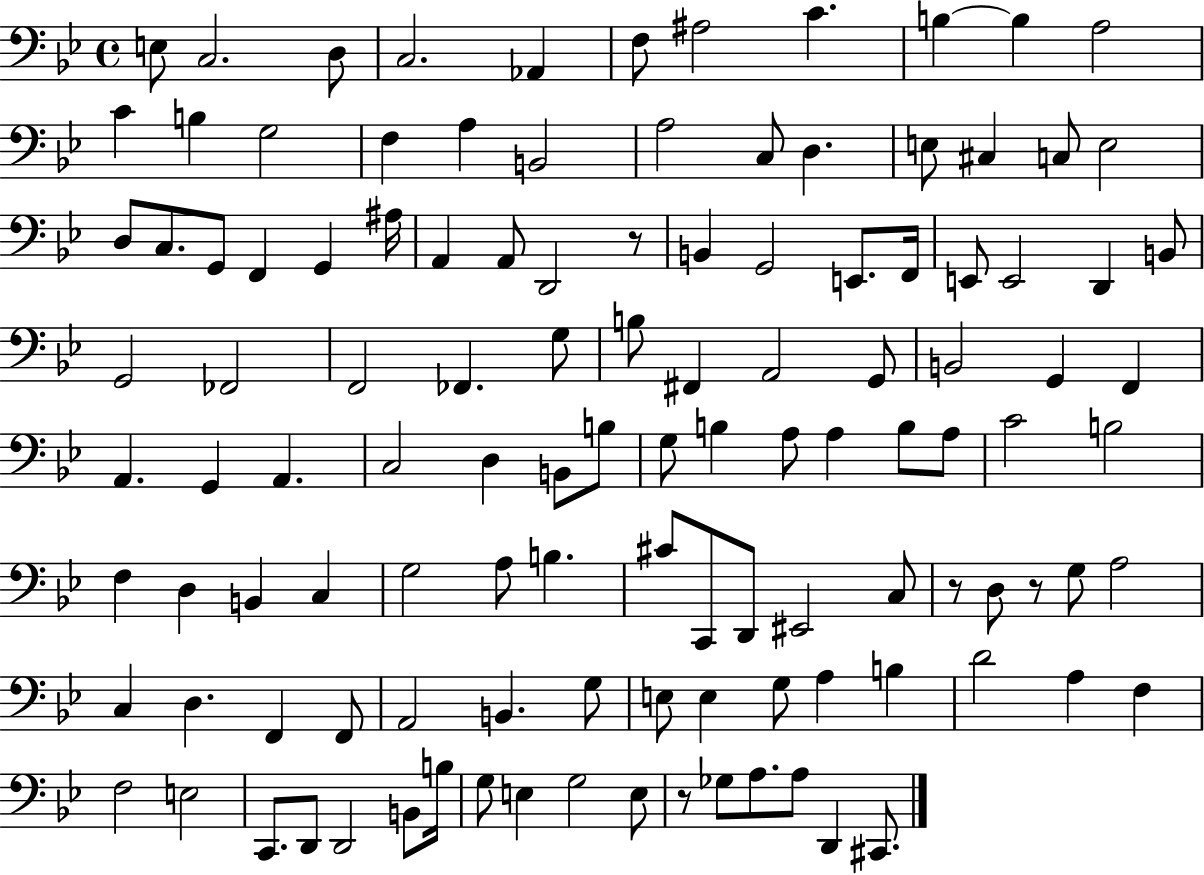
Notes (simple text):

E3/e C3/h. D3/e C3/h. Ab2/q F3/e A#3/h C4/q. B3/q B3/q A3/h C4/q B3/q G3/h F3/q A3/q B2/h A3/h C3/e D3/q. E3/e C#3/q C3/e E3/h D3/e C3/e. G2/e F2/q G2/q A#3/s A2/q A2/e D2/h R/e B2/q G2/h E2/e. F2/s E2/e E2/h D2/q B2/e G2/h Fb2/h F2/h Fb2/q. G3/e B3/e F#2/q A2/h G2/e B2/h G2/q F2/q A2/q. G2/q A2/q. C3/h D3/q B2/e B3/e G3/e B3/q A3/e A3/q B3/e A3/e C4/h B3/h F3/q D3/q B2/q C3/q G3/h A3/e B3/q. C#4/e C2/e D2/e E#2/h C3/e R/e D3/e R/e G3/e A3/h C3/q D3/q. F2/q F2/e A2/h B2/q. G3/e E3/e E3/q G3/e A3/q B3/q D4/h A3/q F3/q F3/h E3/h C2/e. D2/e D2/h B2/e B3/s G3/e E3/q G3/h E3/e R/e Gb3/e A3/e. A3/e D2/q C#2/e.